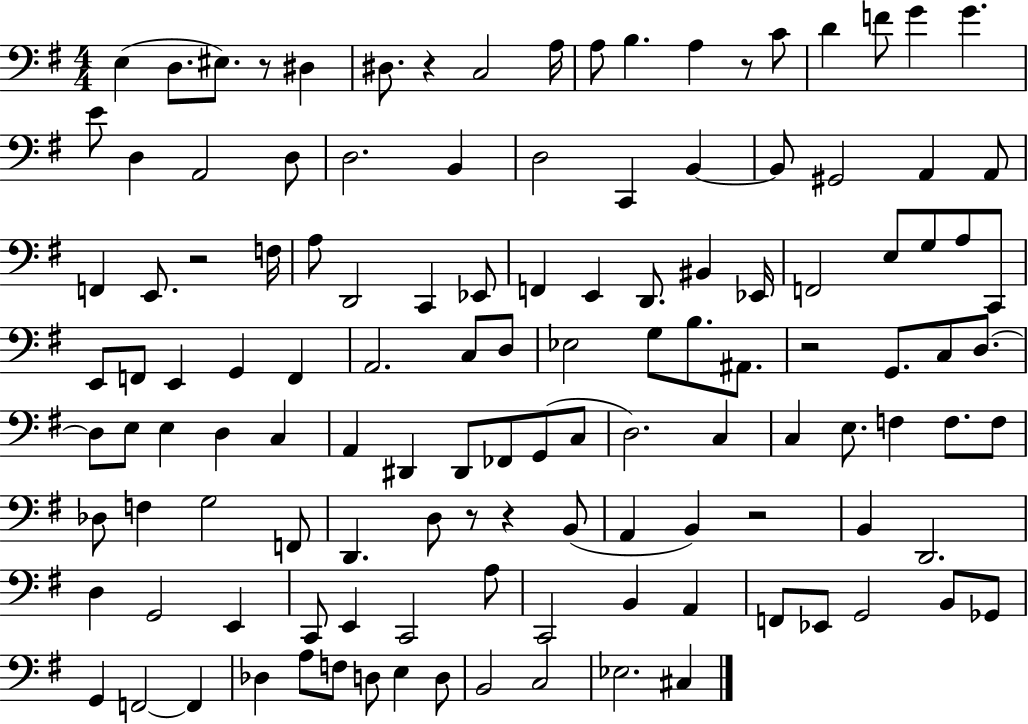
{
  \clef bass
  \numericTimeSignature
  \time 4/4
  \key g \major
  e4( d8. eis8.) r8 dis4 | dis8. r4 c2 a16 | a8 b4. a4 r8 c'8 | d'4 f'8 g'4 g'4. | \break e'8 d4 a,2 d8 | d2. b,4 | d2 c,4 b,4~ | b,8 gis,2 a,4 a,8 | \break f,4 e,8. r2 f16 | a8 d,2 c,4 ees,8 | f,4 e,4 d,8. bis,4 ees,16 | f,2 e8 g8 a8 c,8 | \break e,8 f,8 e,4 g,4 f,4 | a,2. c8 d8 | ees2 g8 b8. ais,8. | r2 g,8. c8 d8.~ | \break d8 e8 e4 d4 c4 | a,4 dis,4 dis,8 fes,8 g,8( c8 | d2.) c4 | c4 e8. f4 f8. f8 | \break des8 f4 g2 f,8 | d,4. d8 r8 r4 b,8( | a,4 b,4) r2 | b,4 d,2. | \break d4 g,2 e,4 | c,8 e,4 c,2 a8 | c,2 b,4 a,4 | f,8 ees,8 g,2 b,8 ges,8 | \break g,4 f,2~ f,4 | des4 a8 f8 d8 e4 d8 | b,2 c2 | ees2. cis4 | \break \bar "|."
}